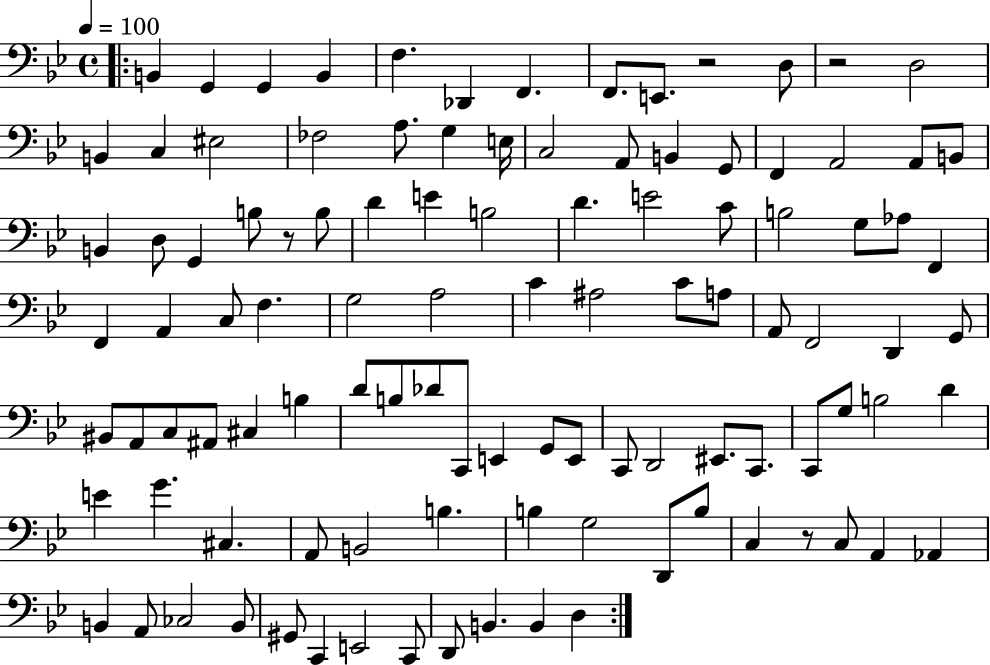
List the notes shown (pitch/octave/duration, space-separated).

B2/q G2/q G2/q B2/q F3/q. Db2/q F2/q. F2/e. E2/e. R/h D3/e R/h D3/h B2/q C3/q E#3/h Fb3/h A3/e. G3/q E3/s C3/h A2/e B2/q G2/e F2/q A2/h A2/e B2/e B2/q D3/e G2/q B3/e R/e B3/e D4/q E4/q B3/h D4/q. E4/h C4/e B3/h G3/e Ab3/e F2/q F2/q A2/q C3/e F3/q. G3/h A3/h C4/q A#3/h C4/e A3/e A2/e F2/h D2/q G2/e B#2/e A2/e C3/e A#2/e C#3/q B3/q D4/e B3/e Db4/e C2/e E2/q G2/e E2/e C2/e D2/h E#2/e. C2/e. C2/e G3/e B3/h D4/q E4/q G4/q. C#3/q. A2/e B2/h B3/q. B3/q G3/h D2/e B3/e C3/q R/e C3/e A2/q Ab2/q B2/q A2/e Cb3/h B2/e G#2/e C2/q E2/h C2/e D2/e B2/q. B2/q D3/q